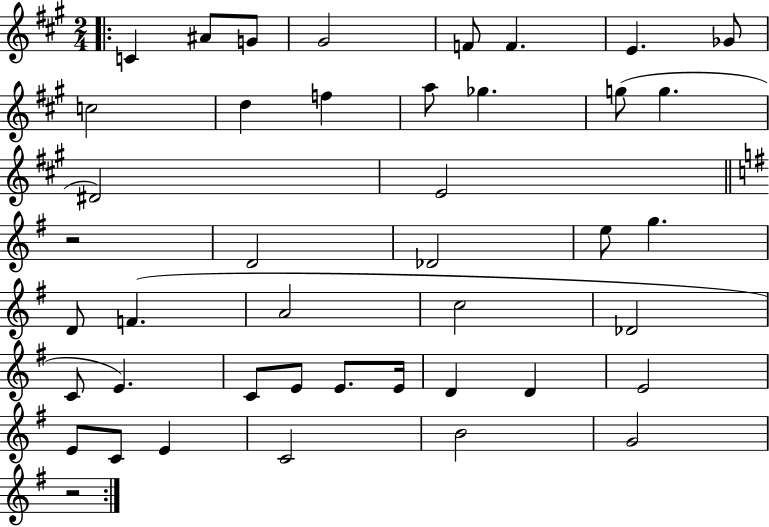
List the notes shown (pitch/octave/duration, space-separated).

C4/q A#4/e G4/e G#4/h F4/e F4/q. E4/q. Gb4/e C5/h D5/q F5/q A5/e Gb5/q. G5/e G5/q. D#4/h E4/h R/h D4/h Db4/h E5/e G5/q. D4/e F4/q. A4/h C5/h Db4/h C4/e E4/q. C4/e E4/e E4/e. E4/s D4/q D4/q E4/h E4/e C4/e E4/q C4/h B4/h G4/h R/h